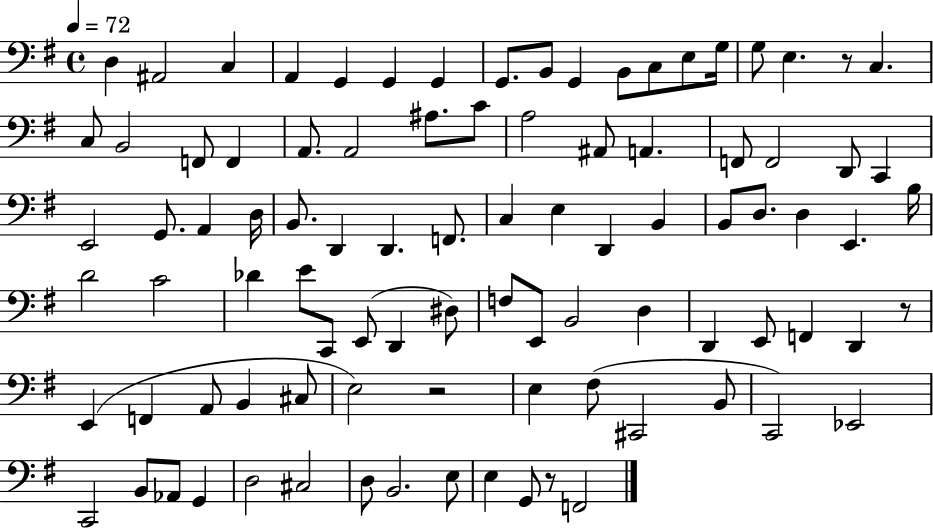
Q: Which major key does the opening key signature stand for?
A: G major